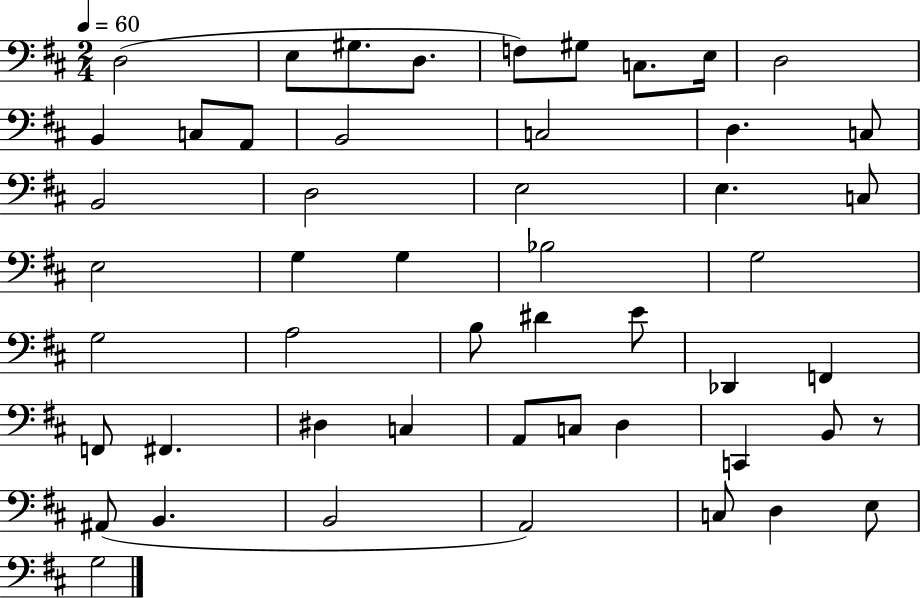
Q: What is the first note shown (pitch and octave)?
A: D3